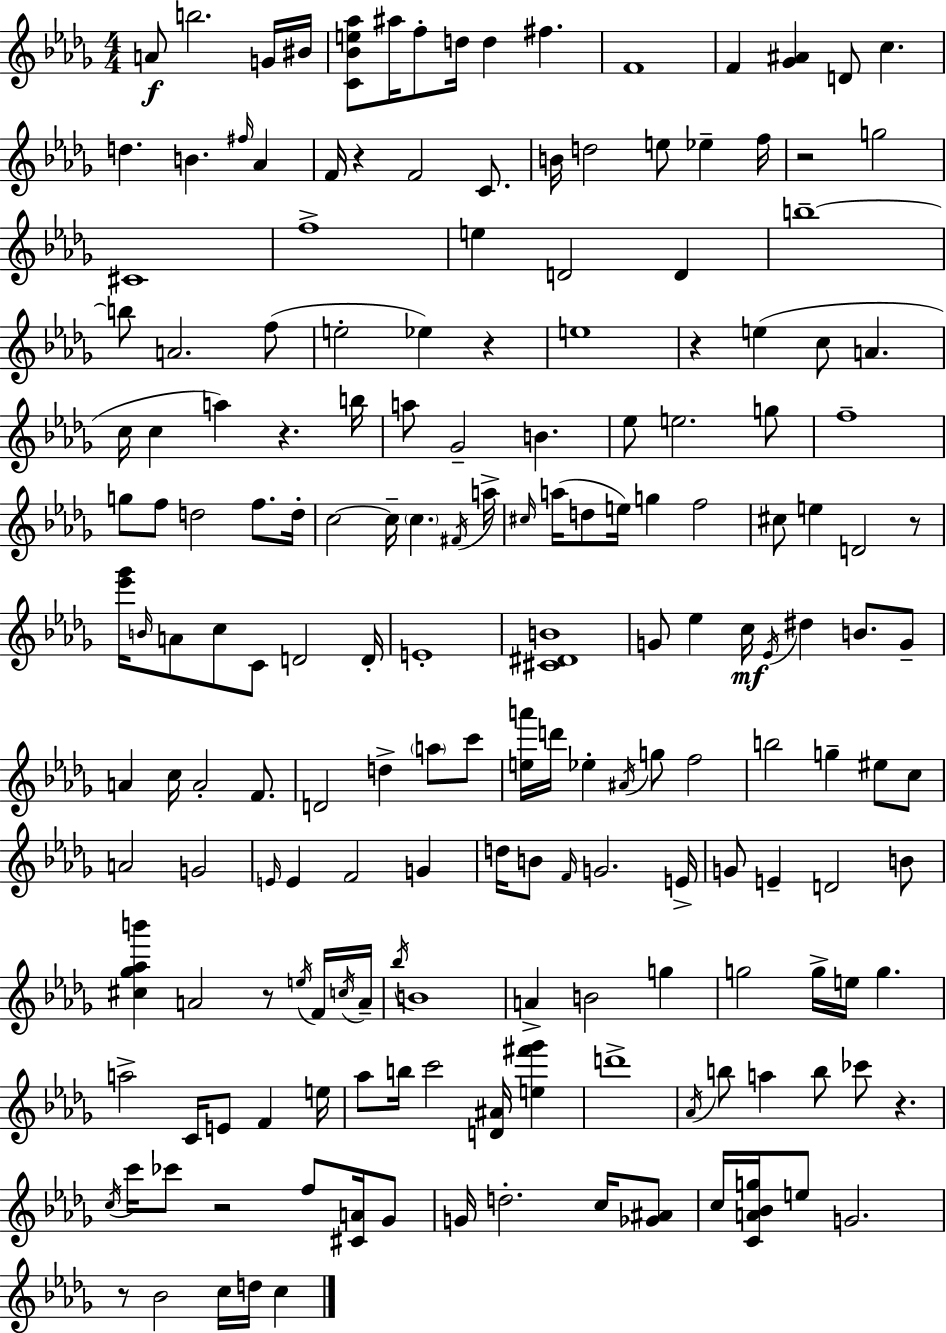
A4/e B5/h. G4/s B#4/s [C4,Bb4,E5,Ab5]/e A#5/s F5/e D5/s D5/q F#5/q. F4/w F4/q [Gb4,A#4]/q D4/e C5/q. D5/q. B4/q. {F#5/s} Ab4/q F4/s R/q F4/h C4/e. B4/s D5/h E5/e Eb5/q F5/s R/h G5/h C#4/w F5/w E5/q D4/h D4/q B5/w B5/e A4/h. F5/e E5/h Eb5/q R/q E5/w R/q E5/q C5/e A4/q. C5/s C5/q A5/q R/q. B5/s A5/e Gb4/h B4/q. Eb5/e E5/h. G5/e F5/w G5/e F5/e D5/h F5/e. D5/s C5/h C5/s C5/q. {F#4/s} A5/s {C#5/s} A5/s D5/e E5/s G5/q F5/h C#5/e E5/q D4/h R/e [Eb6,Gb6]/s {B4/s} A4/e C5/e C4/e D4/h D4/s E4/w [C#4,D#4,B4]/w G4/e Eb5/q C5/s {Eb4/s} D#5/q B4/e. G4/e A4/q C5/s A4/h F4/e. D4/h D5/q A5/e C6/e [E5,A6]/s D6/s Eb5/q {A#4/s} G5/e F5/h B5/h G5/q E#5/e C5/e A4/h G4/h {E4/s} E4/q F4/h G4/q D5/s B4/e {F4/s} G4/h. E4/s G4/e E4/q D4/h B4/e [C#5,Gb5,Ab5,B6]/q A4/h R/e {E5/s} F4/s {C5/s} A4/s {Bb5/s} B4/w A4/q B4/h G5/q G5/h G5/s E5/s G5/q. A5/h C4/s E4/e F4/q E5/s Ab5/e B5/s C6/h [D4,A#4]/s [E5,F#6,Gb6]/q D6/w {Ab4/s} B5/e A5/q B5/e Cb6/e R/q. {C5/s} C6/s Cb6/e R/h F5/e [C#4,A4]/s Gb4/e G4/s D5/h. C5/s [Gb4,A#4]/e C5/s [C4,A4,Bb4,G5]/s E5/e G4/h. R/e Bb4/h C5/s D5/s C5/q